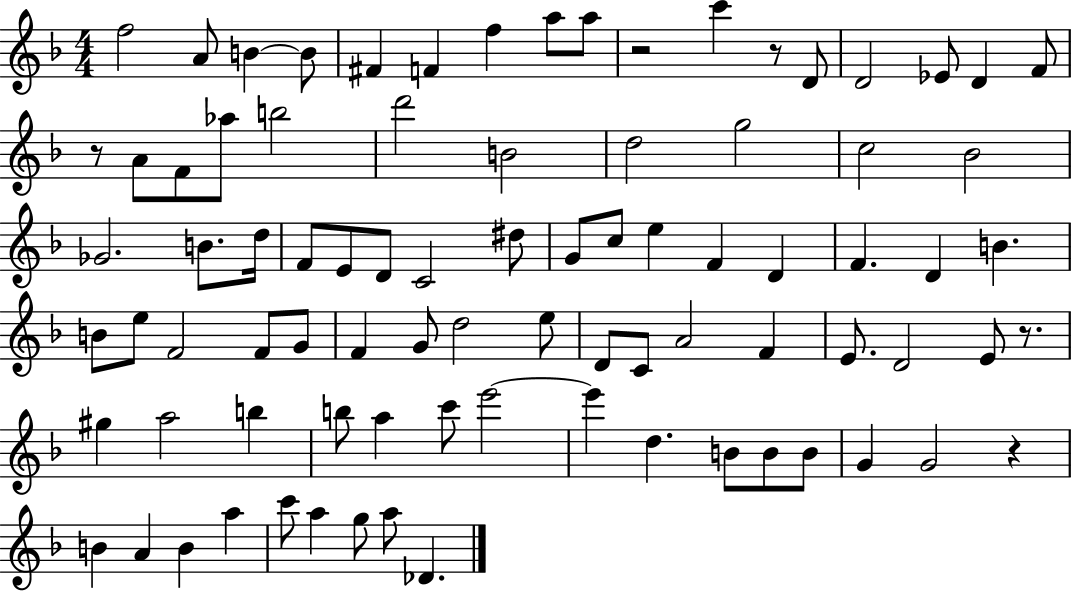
F5/h A4/e B4/q B4/e F#4/q F4/q F5/q A5/e A5/e R/h C6/q R/e D4/e D4/h Eb4/e D4/q F4/e R/e A4/e F4/e Ab5/e B5/h D6/h B4/h D5/h G5/h C5/h Bb4/h Gb4/h. B4/e. D5/s F4/e E4/e D4/e C4/h D#5/e G4/e C5/e E5/q F4/q D4/q F4/q. D4/q B4/q. B4/e E5/e F4/h F4/e G4/e F4/q G4/e D5/h E5/e D4/e C4/e A4/h F4/q E4/e. D4/h E4/e R/e. G#5/q A5/h B5/q B5/e A5/q C6/e E6/h E6/q D5/q. B4/e B4/e B4/e G4/q G4/h R/q B4/q A4/q B4/q A5/q C6/e A5/q G5/e A5/e Db4/q.